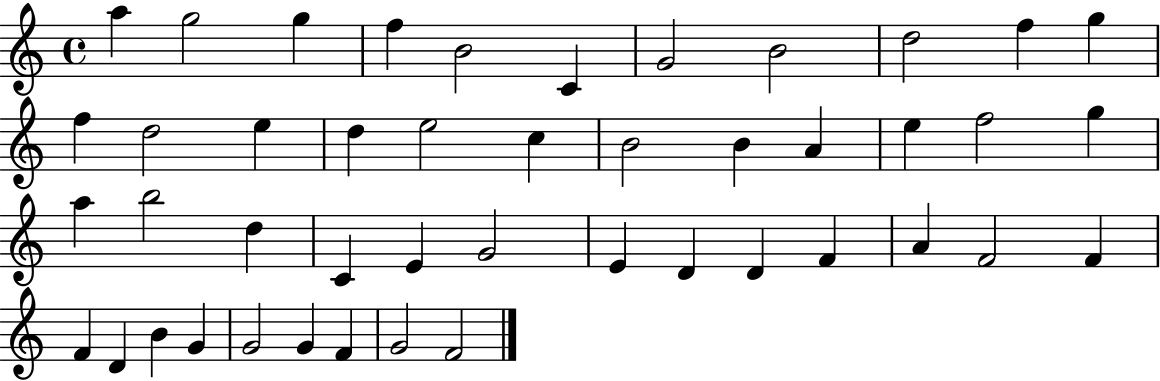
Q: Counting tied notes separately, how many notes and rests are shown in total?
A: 45